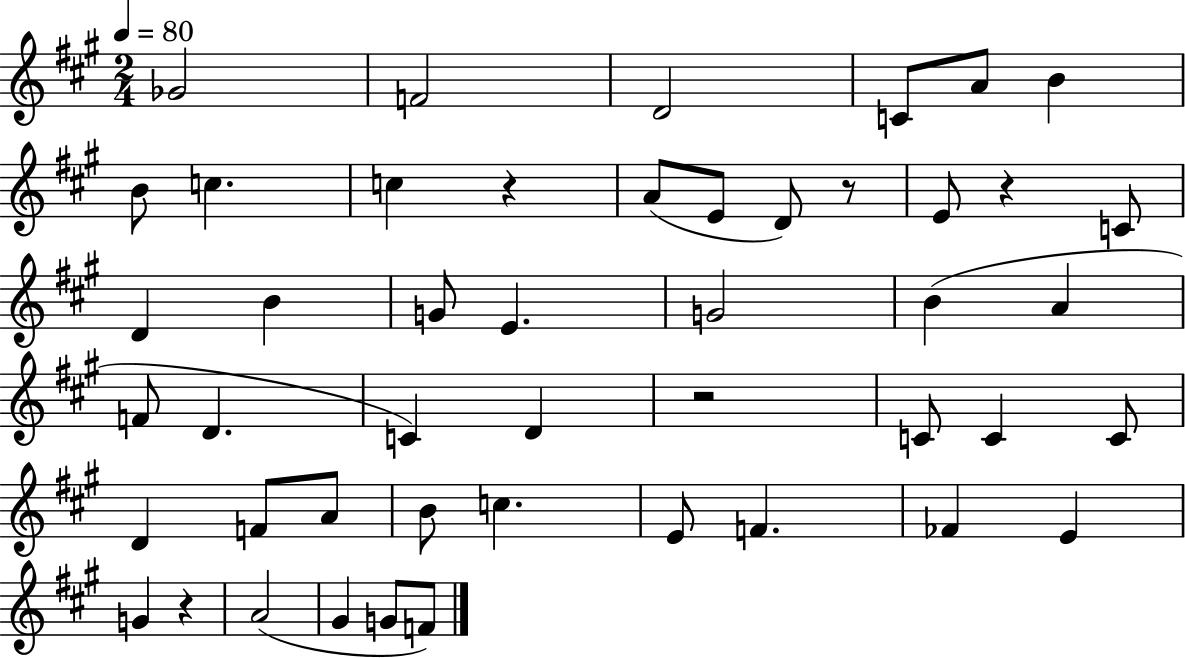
X:1
T:
M:2/4
L:1/8
Q:1/4=80
K:A
_G4 | =F4 | D4 | =C A B2 |
B =c3 | =c2 z2 | (A E D) z | E z2 =C |
D2 B2 | =G E3 | =G4 | (B2 A2 |
=F D3 | =C2) D2 | z4 | =C =C2 =C |
D2 =F A | B =c3 | E =F3 | _F2 E2 |
=G2 z2 | (A4 | G2 =G =F) |]